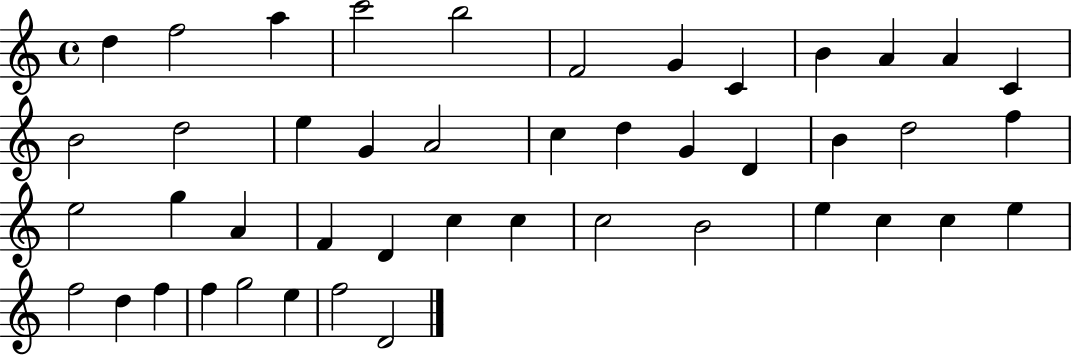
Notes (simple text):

D5/q F5/h A5/q C6/h B5/h F4/h G4/q C4/q B4/q A4/q A4/q C4/q B4/h D5/h E5/q G4/q A4/h C5/q D5/q G4/q D4/q B4/q D5/h F5/q E5/h G5/q A4/q F4/q D4/q C5/q C5/q C5/h B4/h E5/q C5/q C5/q E5/q F5/h D5/q F5/q F5/q G5/h E5/q F5/h D4/h